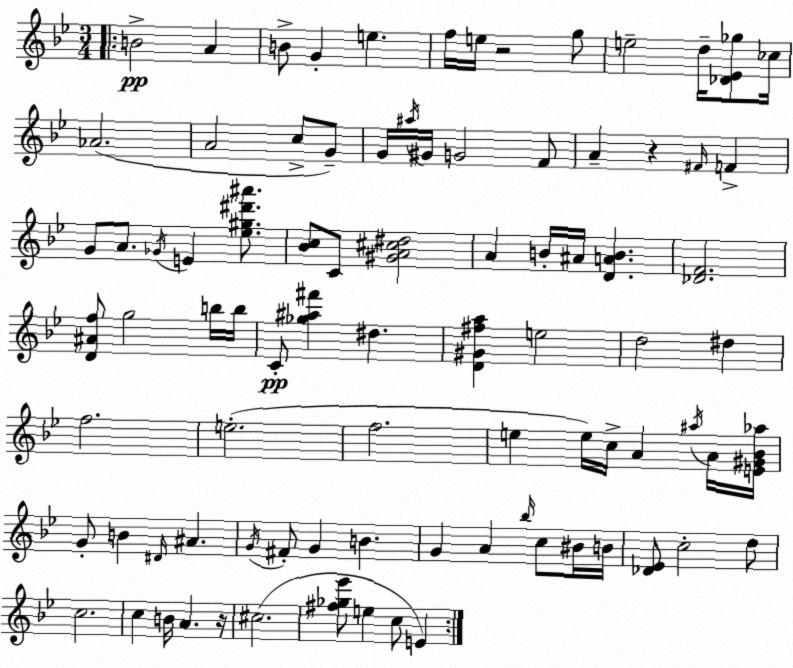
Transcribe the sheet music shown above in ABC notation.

X:1
T:
M:3/4
L:1/8
K:Bb
|: !pp!!accent!=B4 A2 | !accent!=B .G2 =e3 | f/2 =e/2 z4 g | !tenuto!=e4 !tenuto!d/2 [_D_E_g] _c/2 |
(_A6 | A4 !accent!c !tenuto!G) | G/2 {/^a/2} ^G/2 =G4 F | !tenuto!A2 z2 {^F/2} !accent!=F2 |
G A3/2 {/_G/2} =E2 [_e^g^d'^a']3/2 | [Bc] C [^GA^c^d]4 | A2 .=B/2 ^A/2 [D=A=B]3 | [_DF]6 |
[D^Af] g4 =b/2 =b/2 | !pp!.C [_g^a^f']2 ^d3 | [D^G^fa]2 =e4 | d4 ^d2 |
f6 | (.=e6 | f6 | =e2 =e/2) !accent!c/2 A2 {/^a/2} =A/2 [=E^GB_a]/2 |
.G =B2 {^D/2} ^A3 | {/G/2} .^F G2 =B3 | G2 A2 {b/2} c ^B/2 =B/2 | [_DE] .c4 =d |
c6 | c2 =B/2 A3 z/2 | (^c6 | [^f_ge'] =e2 c =E2) :|